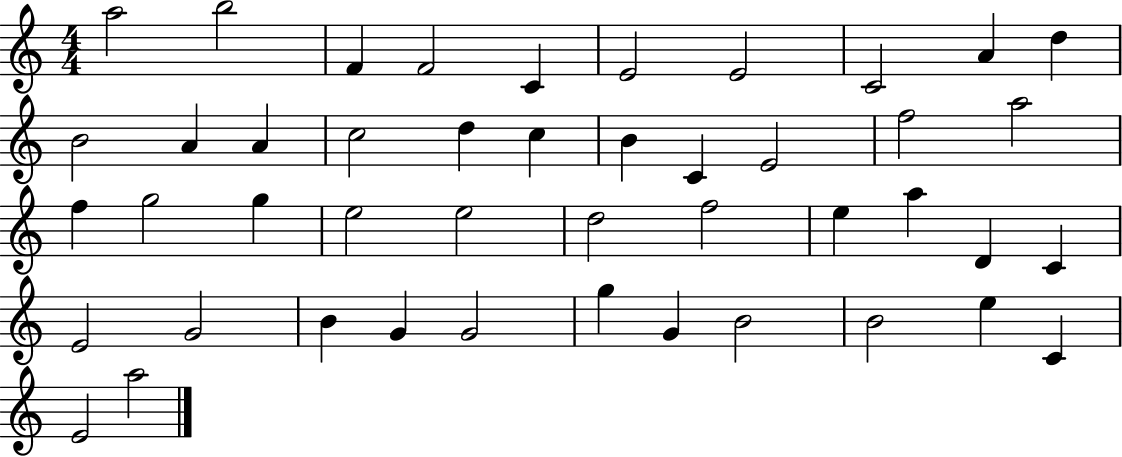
{
  \clef treble
  \numericTimeSignature
  \time 4/4
  \key c \major
  a''2 b''2 | f'4 f'2 c'4 | e'2 e'2 | c'2 a'4 d''4 | \break b'2 a'4 a'4 | c''2 d''4 c''4 | b'4 c'4 e'2 | f''2 a''2 | \break f''4 g''2 g''4 | e''2 e''2 | d''2 f''2 | e''4 a''4 d'4 c'4 | \break e'2 g'2 | b'4 g'4 g'2 | g''4 g'4 b'2 | b'2 e''4 c'4 | \break e'2 a''2 | \bar "|."
}